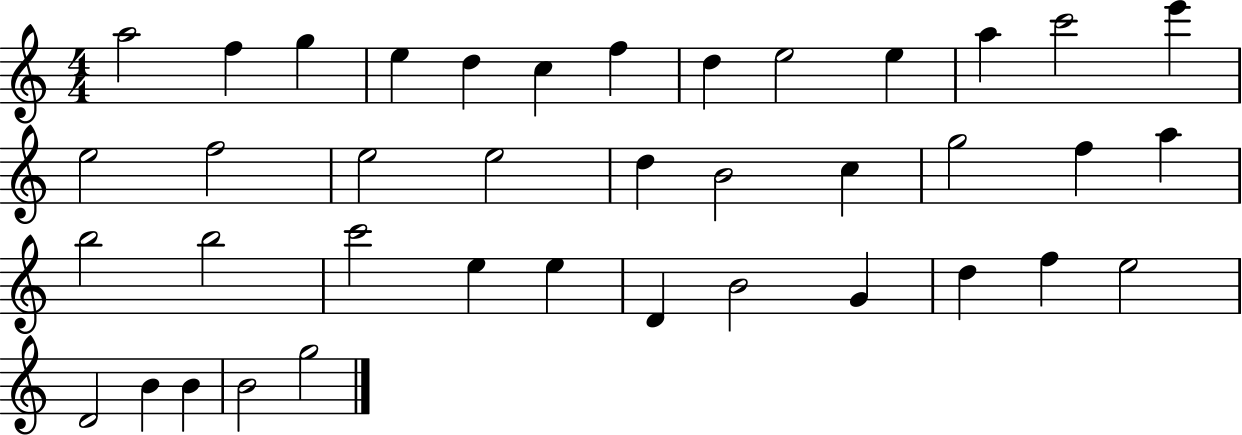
{
  \clef treble
  \numericTimeSignature
  \time 4/4
  \key c \major
  a''2 f''4 g''4 | e''4 d''4 c''4 f''4 | d''4 e''2 e''4 | a''4 c'''2 e'''4 | \break e''2 f''2 | e''2 e''2 | d''4 b'2 c''4 | g''2 f''4 a''4 | \break b''2 b''2 | c'''2 e''4 e''4 | d'4 b'2 g'4 | d''4 f''4 e''2 | \break d'2 b'4 b'4 | b'2 g''2 | \bar "|."
}